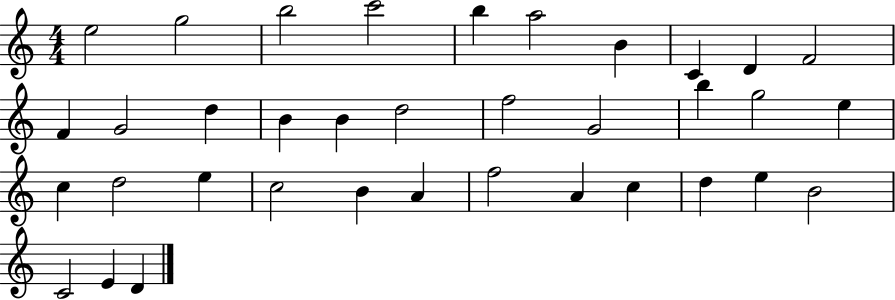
{
  \clef treble
  \numericTimeSignature
  \time 4/4
  \key c \major
  e''2 g''2 | b''2 c'''2 | b''4 a''2 b'4 | c'4 d'4 f'2 | \break f'4 g'2 d''4 | b'4 b'4 d''2 | f''2 g'2 | b''4 g''2 e''4 | \break c''4 d''2 e''4 | c''2 b'4 a'4 | f''2 a'4 c''4 | d''4 e''4 b'2 | \break c'2 e'4 d'4 | \bar "|."
}